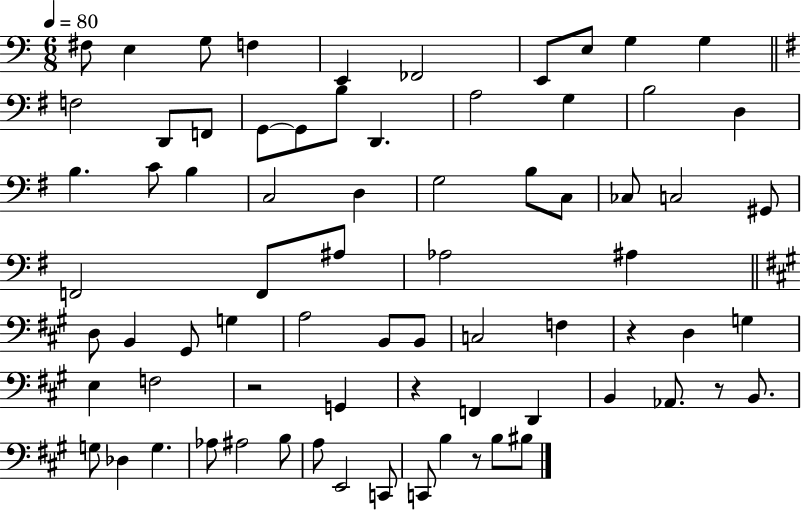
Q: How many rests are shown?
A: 5